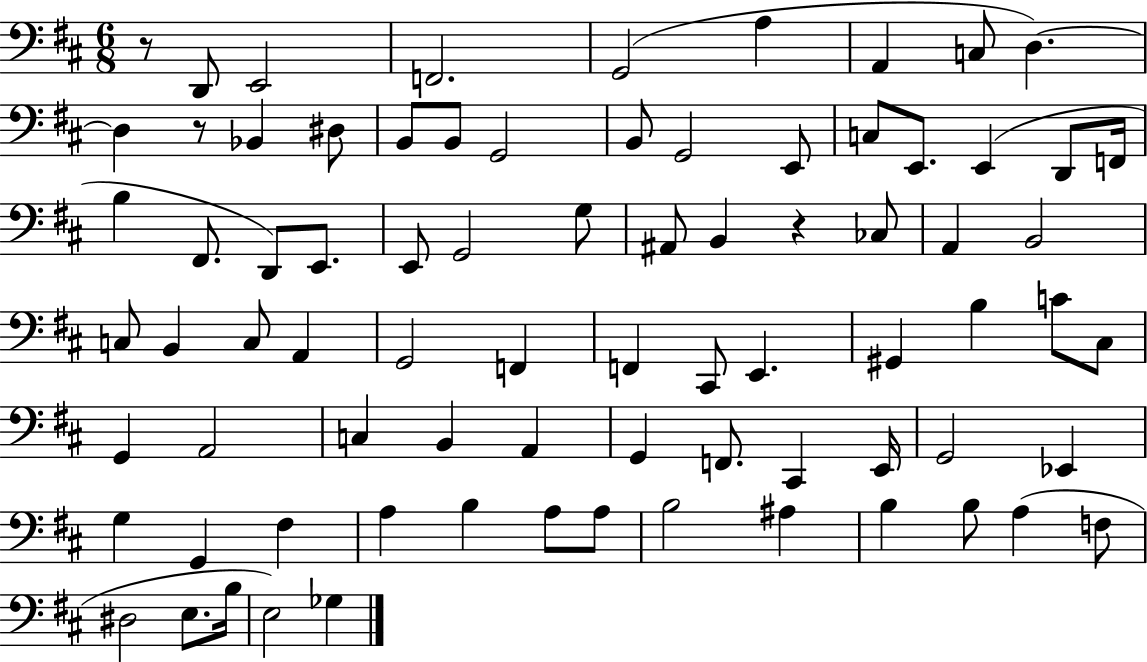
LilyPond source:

{
  \clef bass
  \numericTimeSignature
  \time 6/8
  \key d \major
  r8 d,8 e,2 | f,2. | g,2( a4 | a,4 c8 d4.~) | \break d4 r8 bes,4 dis8 | b,8 b,8 g,2 | b,8 g,2 e,8 | c8 e,8. e,4( d,8 f,16 | \break b4 fis,8. d,8) e,8. | e,8 g,2 g8 | ais,8 b,4 r4 ces8 | a,4 b,2 | \break c8 b,4 c8 a,4 | g,2 f,4 | f,4 cis,8 e,4. | gis,4 b4 c'8 cis8 | \break g,4 a,2 | c4 b,4 a,4 | g,4 f,8. cis,4 e,16 | g,2 ees,4 | \break g4 g,4 fis4 | a4 b4 a8 a8 | b2 ais4 | b4 b8 a4( f8 | \break dis2 e8. b16 | e2) ges4 | \bar "|."
}